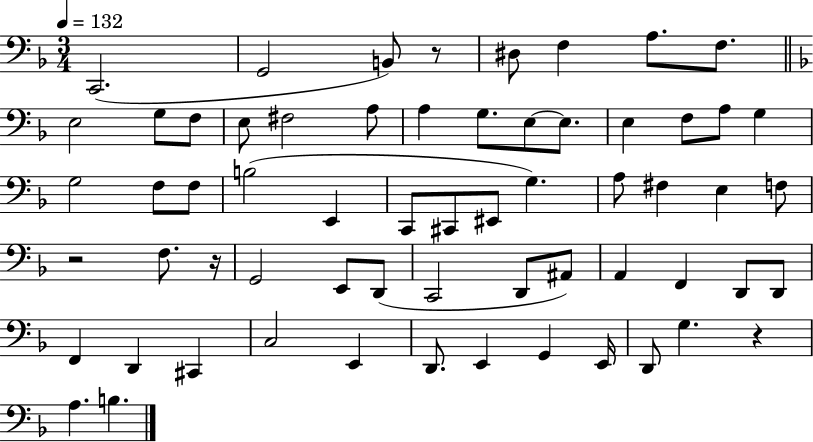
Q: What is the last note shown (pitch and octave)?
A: B3